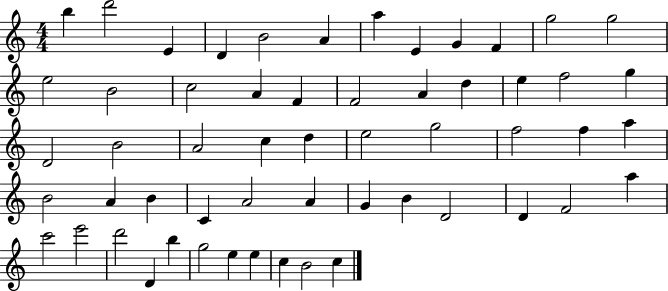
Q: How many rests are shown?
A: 0